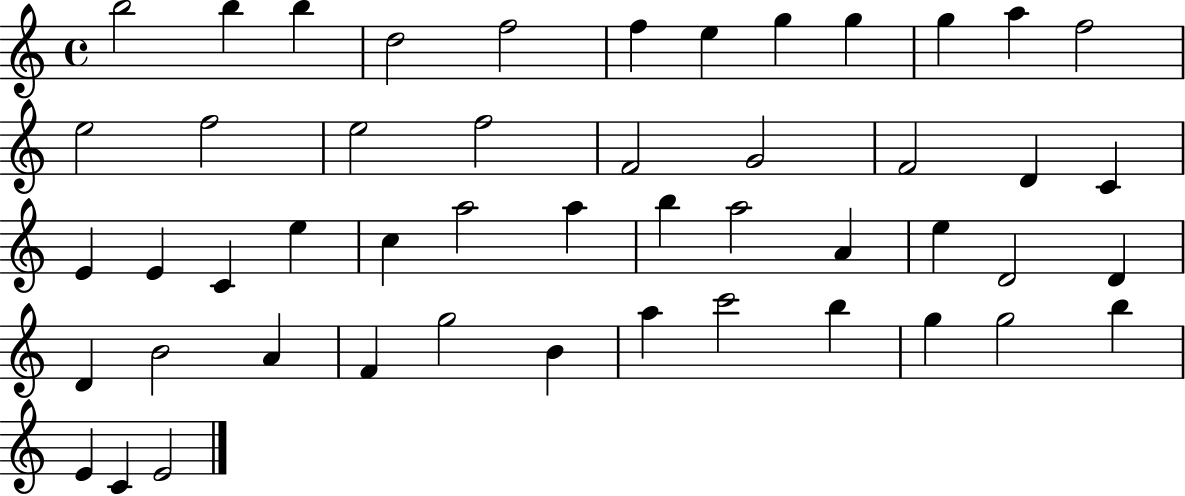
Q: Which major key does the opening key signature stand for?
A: C major